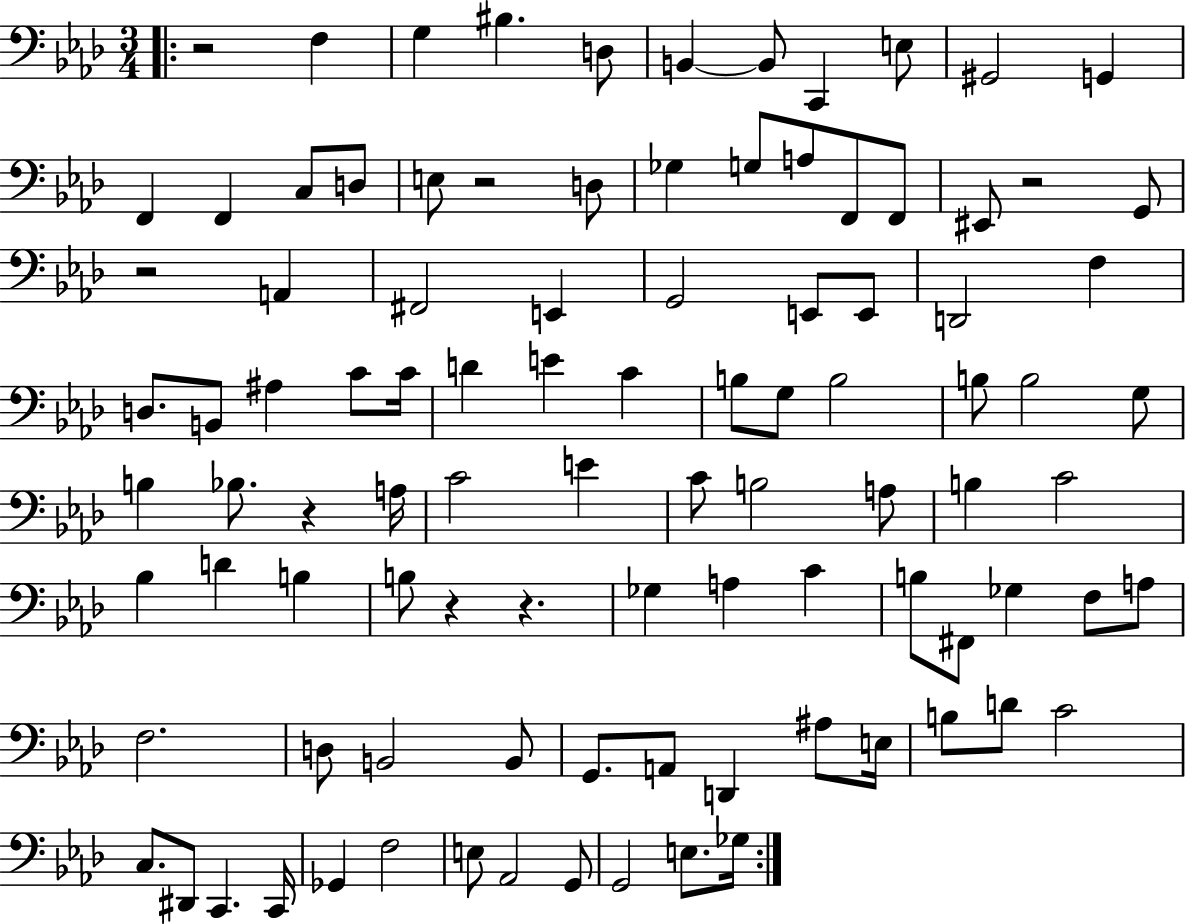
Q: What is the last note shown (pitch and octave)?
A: Gb3